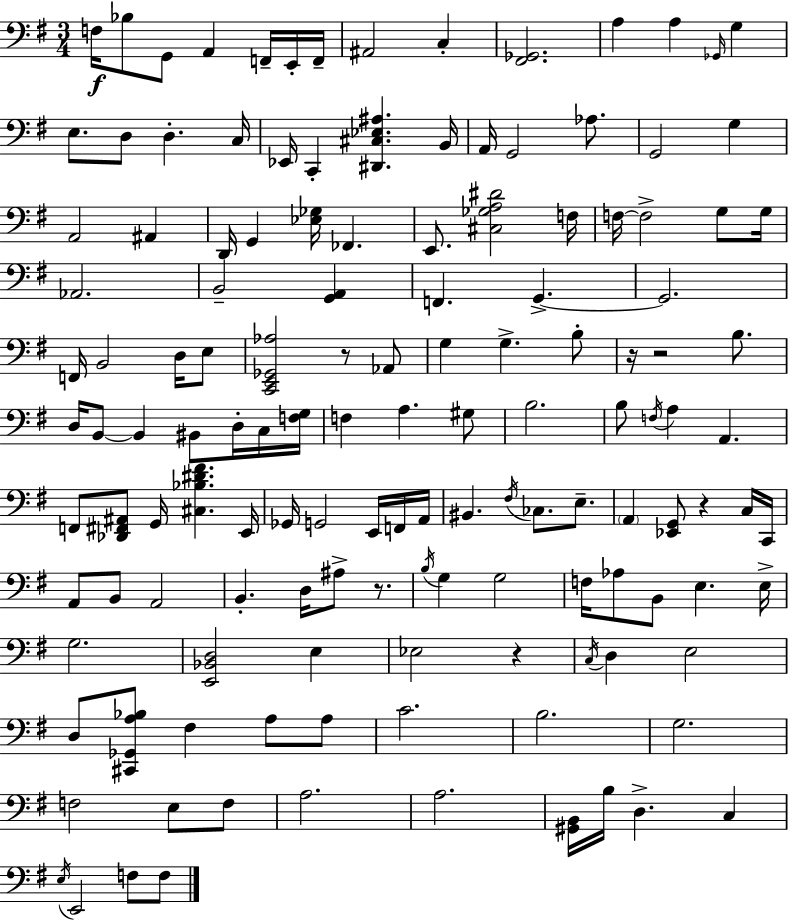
{
  \clef bass
  \numericTimeSignature
  \time 3/4
  \key g \major
  f16\f bes8 g,8 a,4 f,16-- e,16-. f,16-- | ais,2 c4-. | <fis, ges,>2. | a4 a4 \grace { ges,16 } g4 | \break e8. d8 d4.-. c16 | ees,16 c,4-. <dis, cis ees ais>4. b,16 | a,16 g,2 aes8. | g,2 g4 | \break a,2 ais,4 | d,16 g,4 <ees ges>16 fes,4. | e,8. <cis ges a dis'>2 f16 | f16~ f2-> g8 g16 | \break aes,2. | b,2-- <g, a,>4 | f,4. g,4.->~ | g,2. | \break f,16 b,2 d16 e8 | <c, e, ges, aes>2 r8 aes,8 | g4 g4.-> b8-. | r16 r2 b8. | \break d16 b,8~ b,4 bis,8 d16-. c16 <f g>16 | f4 a4. gis8 | b2. | b8 \acciaccatura { f16 } a4 a,4. | \break f,8 <des, fis, ais,>8 g,16 <cis bes dis' fis'>4. e,16 | ges,16 g,2 e,16 f,16 a,16 | bis,4. \acciaccatura { fis16 } ces8. e8.-- | \parenthesize a,4 <ees, g,>8 r4 c16 c,16 | \break a,8 b,8 a,2 | b,4.-. d16 ais8-> r8. | \acciaccatura { b16 } g4 g2 | f16 aes8 b,8 e4. e16-> | \break g2. | <e, bes, d>2 e4 | ees2 r4 | \acciaccatura { c16 } d4 e2 | \break d8 <cis, ges, a bes>8 fis4 a8 a8 | c'2. | b2. | g2. | \break f2 e8 f8 | a2. | a2. | <gis, b,>16 b16 d4.-> c4 | \break \acciaccatura { e16 } e,2 f8 f8 | \bar "|."
}